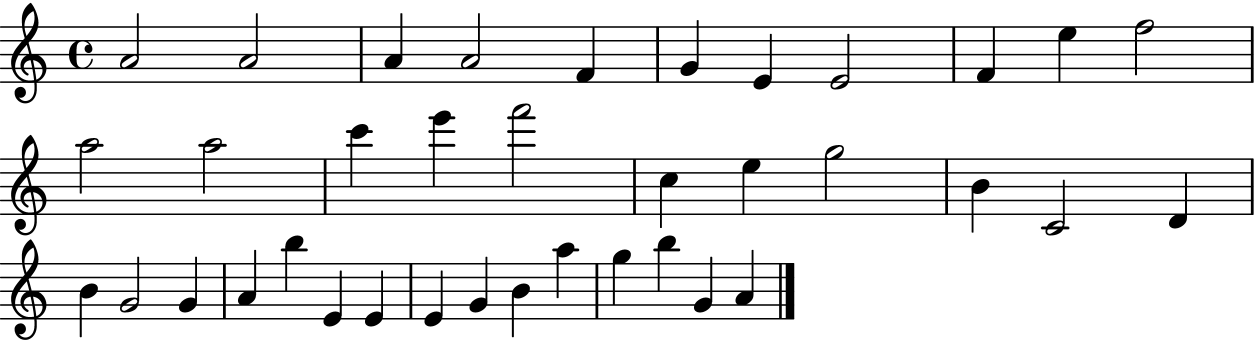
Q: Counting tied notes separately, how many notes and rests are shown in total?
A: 37